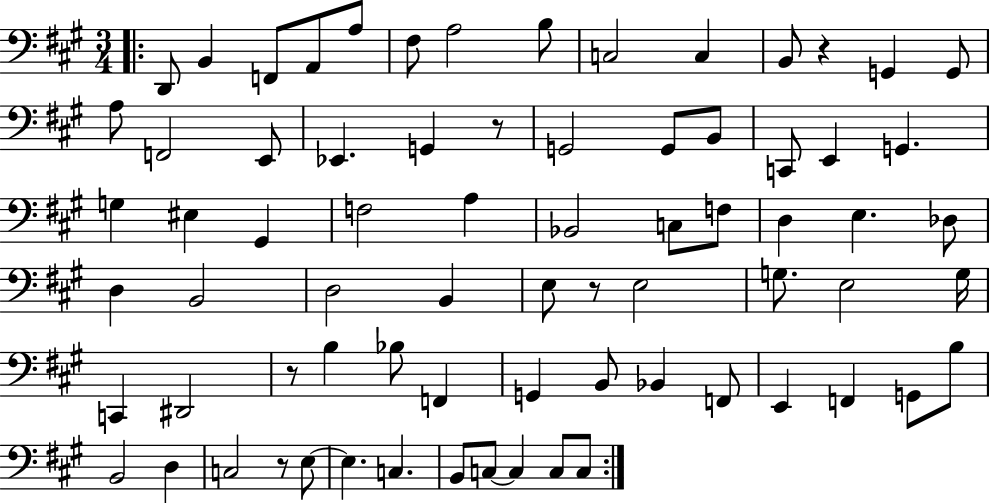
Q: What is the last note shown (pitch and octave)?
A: C3